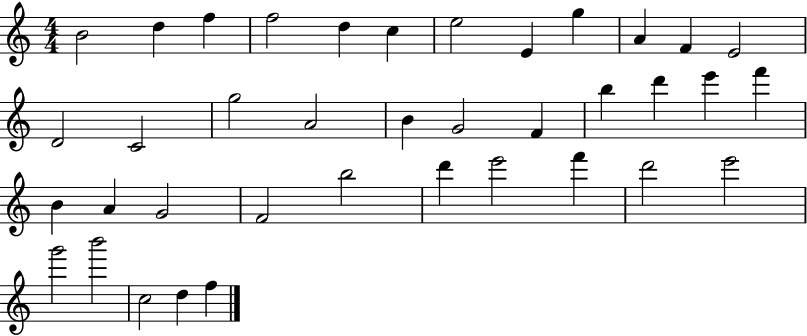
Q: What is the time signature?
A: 4/4